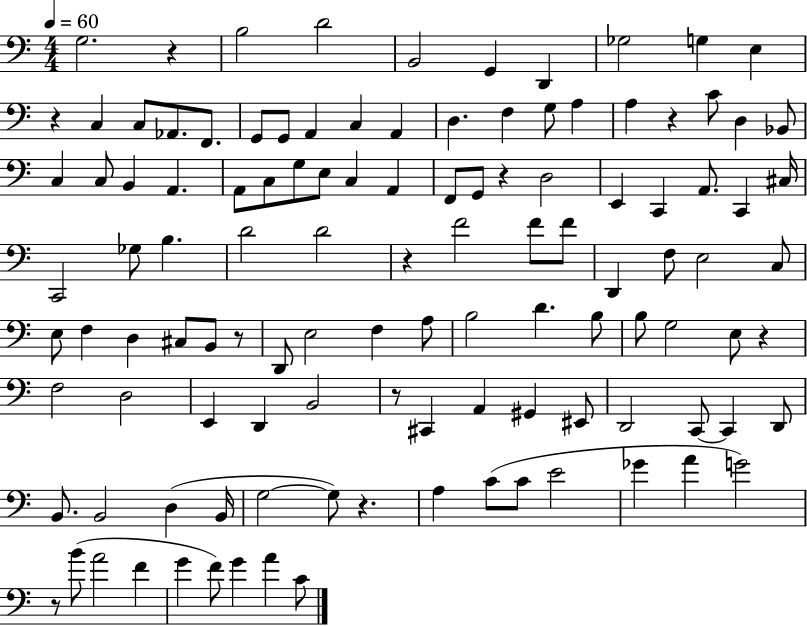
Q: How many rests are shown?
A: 10